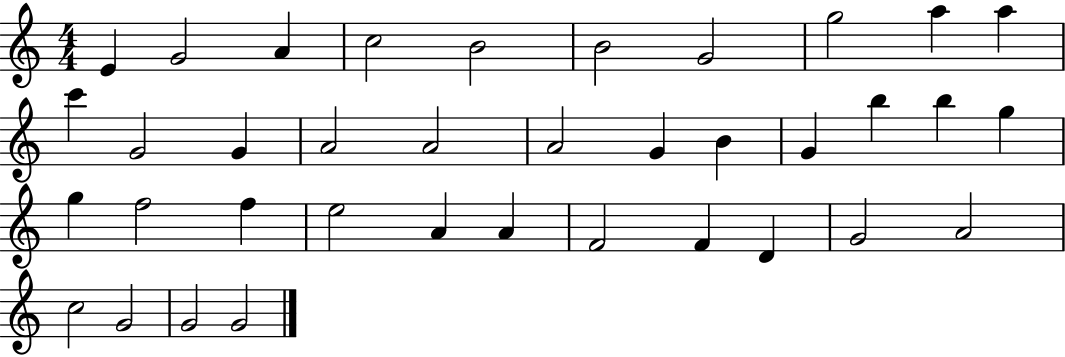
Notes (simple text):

E4/q G4/h A4/q C5/h B4/h B4/h G4/h G5/h A5/q A5/q C6/q G4/h G4/q A4/h A4/h A4/h G4/q B4/q G4/q B5/q B5/q G5/q G5/q F5/h F5/q E5/h A4/q A4/q F4/h F4/q D4/q G4/h A4/h C5/h G4/h G4/h G4/h